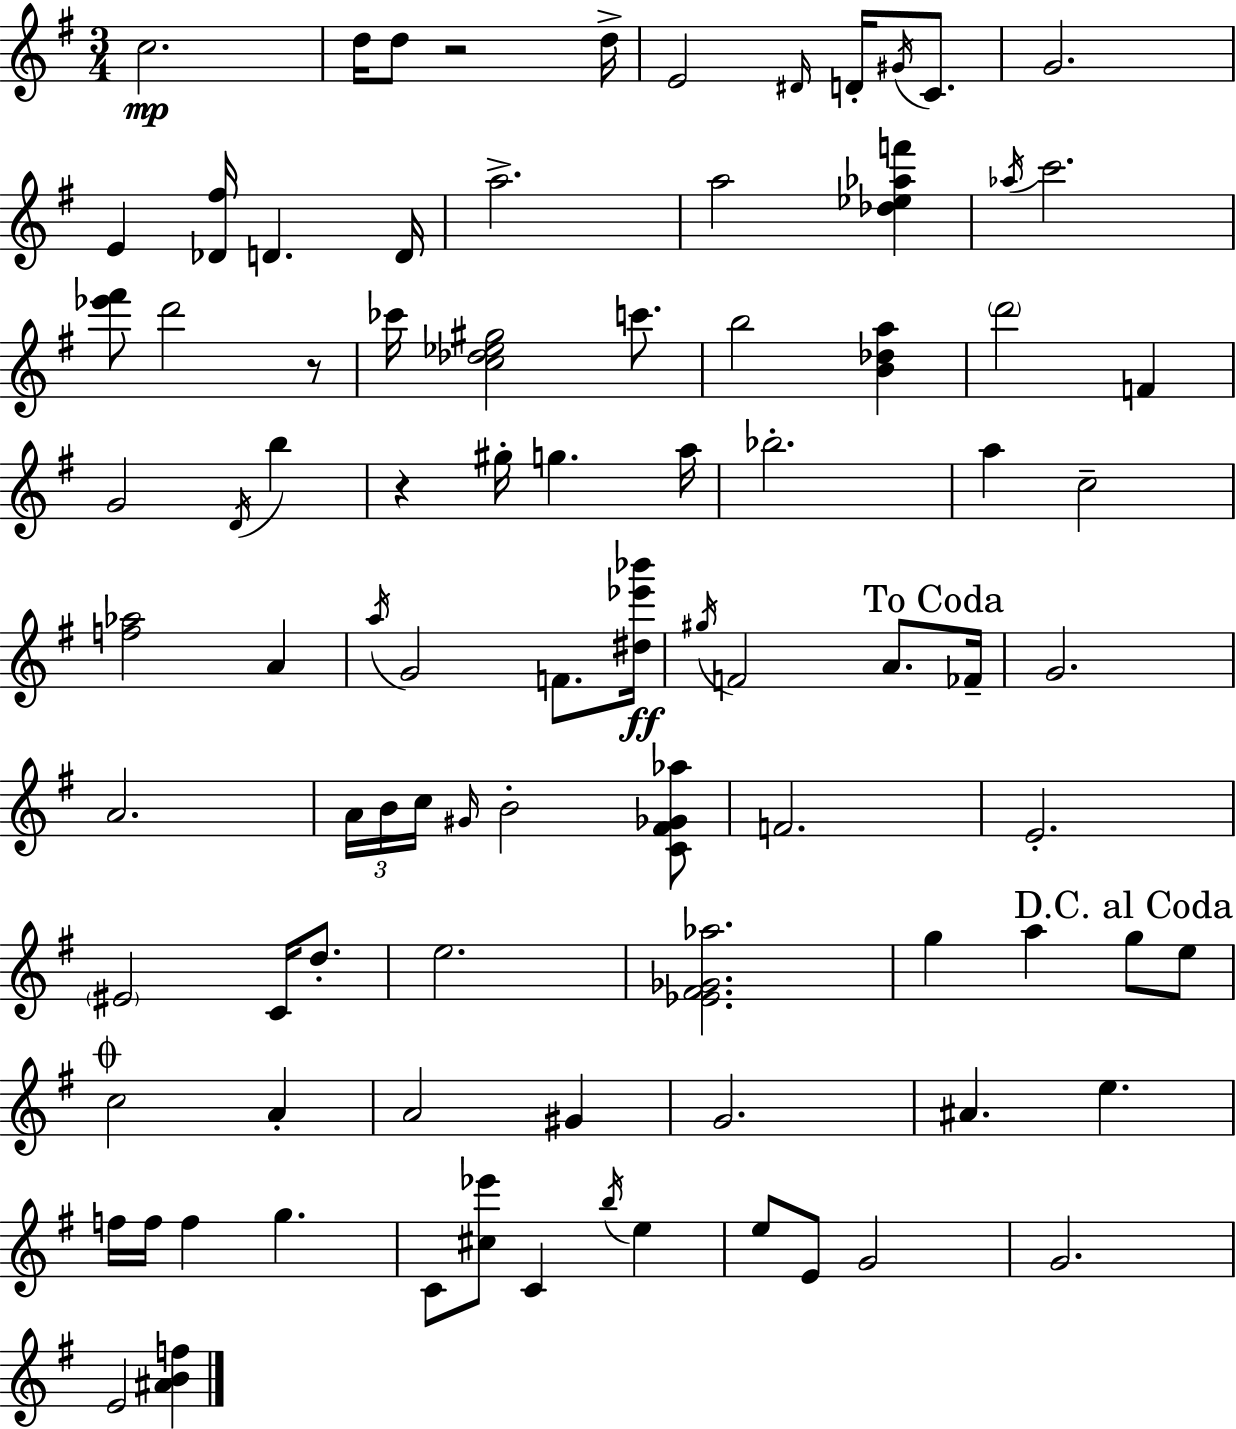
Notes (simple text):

C5/h. D5/s D5/e R/h D5/s E4/h {D#4/s} D4/s {G#4/s} C4/e. G4/h. E4/q [Db4,F#5]/s D4/q. D4/s A5/h. A5/h [Db5,Eb5,Ab5,F6]/q {Ab5/s} C6/h. [Eb6,F#6]/e D6/h R/e Cb6/s [C5,Db5,Eb5,G#5]/h C6/e. B5/h [B4,Db5,A5]/q D6/h F4/q G4/h {D4/s} B5/q R/q G#5/s G5/q. A5/s Bb5/h. A5/q C5/h [F5,Ab5]/h A4/q {A5/s} G4/h F4/e. [D#5,Eb6,Bb6]/s {G#5/s} F4/h A4/e. Fb4/s G4/h. A4/h. 3(A4/s B4/s C5/s) {G#4/s} B4/h [C4,F#4,Gb4,Ab5]/e F4/h. E4/h. E#4/h C4/s D5/e. E5/h. [Eb4,F#4,Gb4,Ab5]/h. G5/q A5/q G5/e E5/e C5/h A4/q A4/h G#4/q G4/h. A#4/q. E5/q. F5/s F5/s F5/q G5/q. C4/e [C#5,Eb6]/e C4/q {B5/s} E5/q E5/e E4/e G4/h G4/h. E4/h [A#4,B4,F5]/q